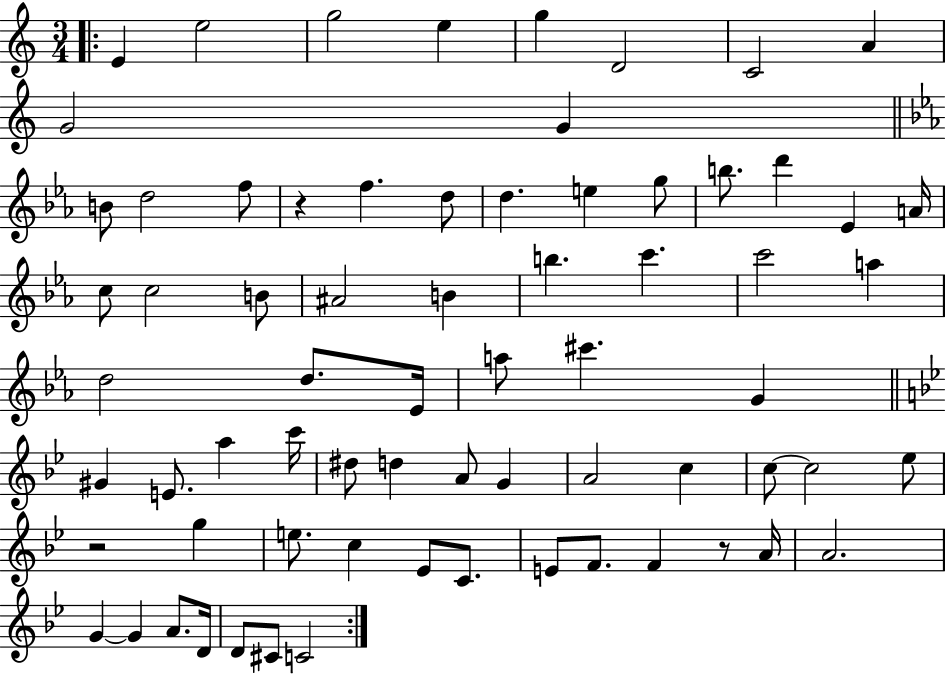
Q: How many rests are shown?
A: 3